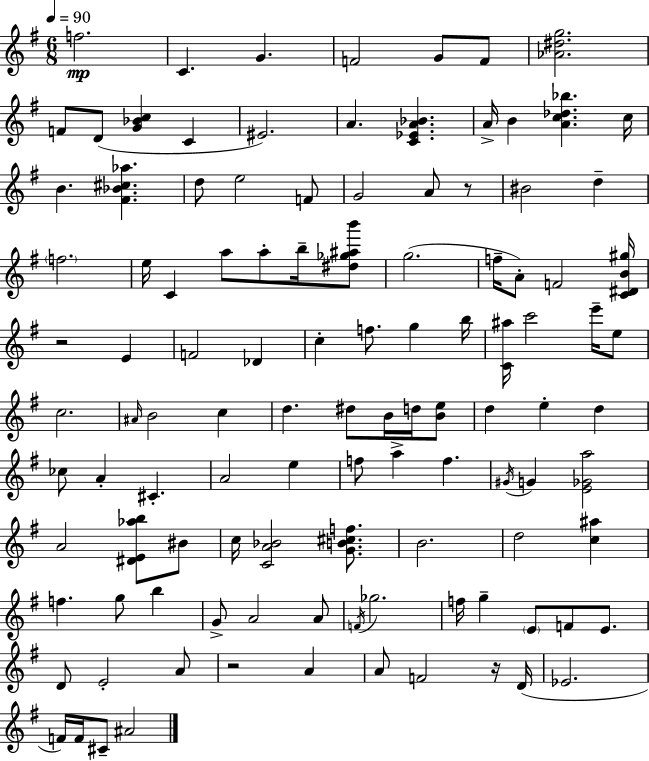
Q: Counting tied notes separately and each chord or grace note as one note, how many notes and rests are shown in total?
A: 111